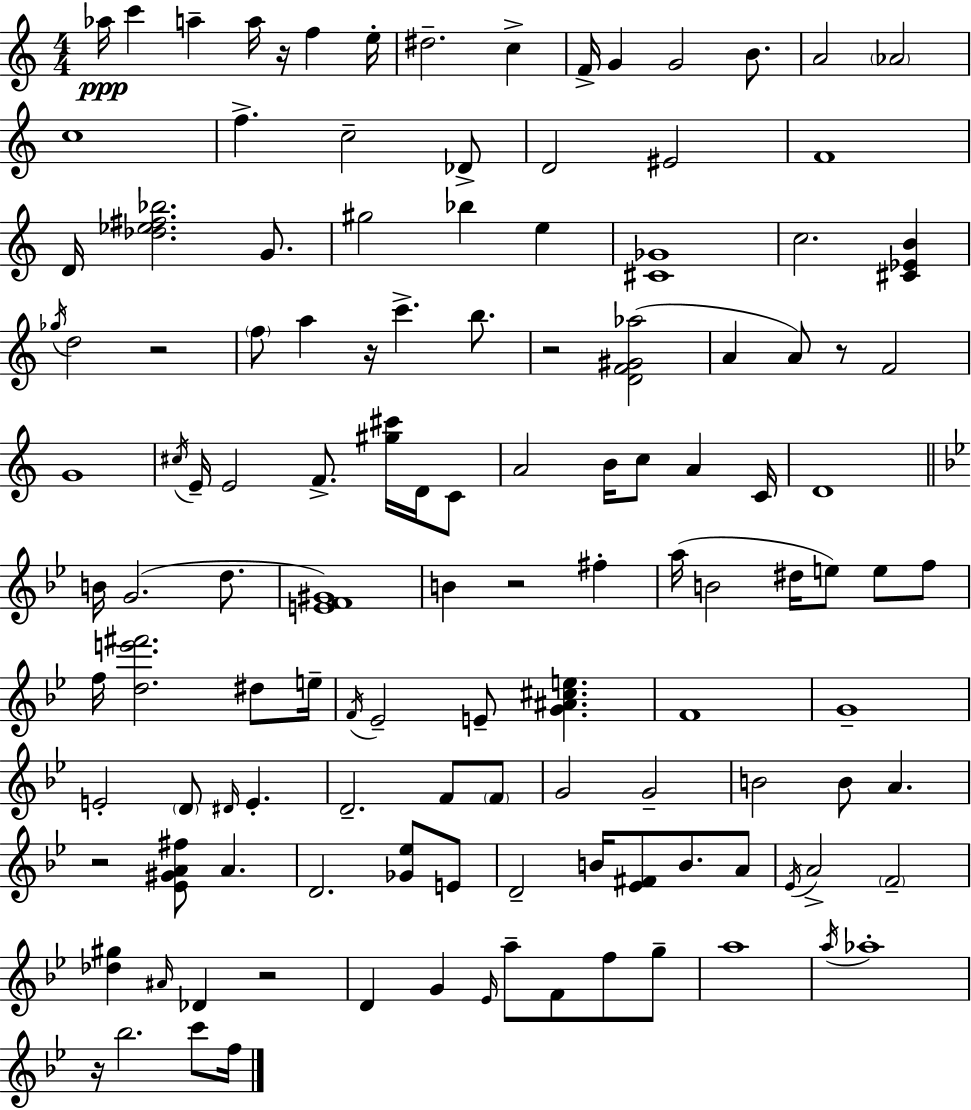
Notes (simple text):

Ab5/s C6/q A5/q A5/s R/s F5/q E5/s D#5/h. C5/q F4/s G4/q G4/h B4/e. A4/h Ab4/h C5/w F5/q. C5/h Db4/e D4/h E#4/h F4/w D4/s [Db5,Eb5,F#5,Bb5]/h. G4/e. G#5/h Bb5/q E5/q [C#4,Gb4]/w C5/h. [C#4,Eb4,B4]/q {Gb5/s} D5/h R/h F5/e A5/q R/s C6/q. B5/e. R/h [D4,F4,G#4,Ab5]/h A4/q A4/e R/e F4/h G4/w {C#5/s} E4/s E4/h F4/e. [G#5,C#6]/s D4/s C4/e A4/h B4/s C5/e A4/q C4/s D4/w B4/s G4/h. D5/e. [E4,F4,G#4]/w B4/q R/h F#5/q A5/s B4/h D#5/s E5/e E5/e F5/e F5/s [D5,E6,F#6]/h. D#5/e E5/s {F4/s} Eb4/h E4/e [G4,A#4,C#5,E5]/q. F4/w G4/w E4/h D4/e {D#4/s} E4/q. D4/h. F4/e F4/e G4/h G4/h B4/h B4/e A4/q. R/h [Eb4,G#4,A4,F#5]/e A4/q. D4/h. [Gb4,Eb5]/e E4/e D4/h B4/s [Eb4,F#4]/e B4/e. A4/e {Eb4/s} A4/h F4/h [Db5,G#5]/q {A#4/s} Db4/q R/h D4/q G4/q {Eb4/s} A5/e F4/e F5/e G5/e A5/w {A5/s} Ab5/w R/s Bb5/h. C6/e F5/s